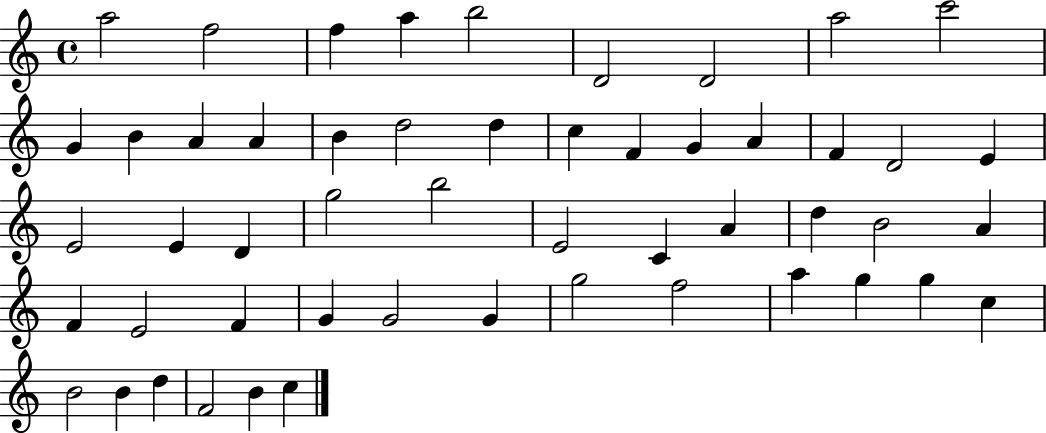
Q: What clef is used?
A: treble